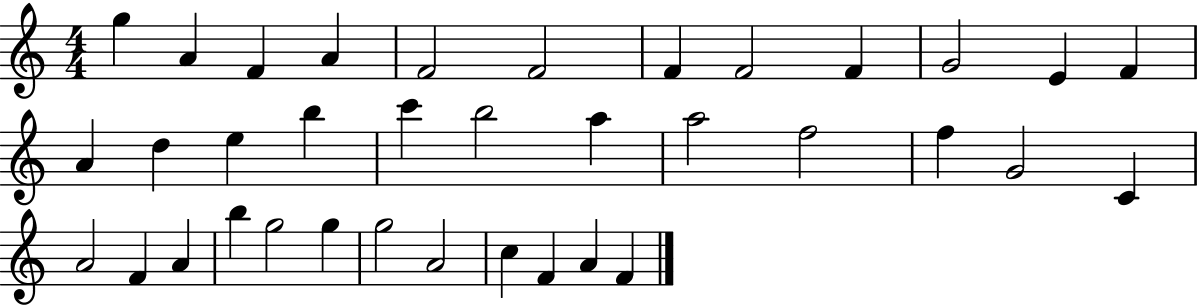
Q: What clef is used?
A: treble